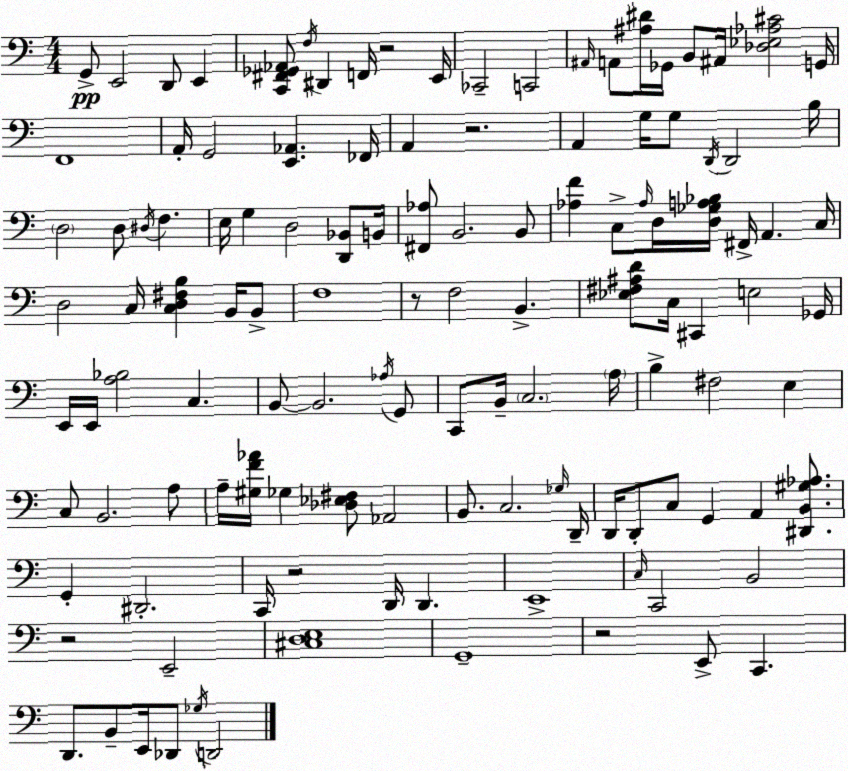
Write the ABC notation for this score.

X:1
T:
M:4/4
L:1/8
K:C clef=bass
!pp!!accent!G,, E,,4 D,, E,,2 | [C,,^F,,_G,,_A,,] {/=F,/2} ^D,,2 =F,,/2 z4 E,,/2 | !tenuto!_C,,4 =C,,4 | {^A,,/2} =A,, [^A,^D]/2 _G,,/2 B,, ^A,,/2 [_D,_E,_A,^C]4 =G,,/2 |
F,,8 | .A,,/2 G,,4 [E,,_A,,]3 _F,,/2 | A,,2 z6 | A,,2 G,/2 G, {/D,,/2} D,,4 B,/2 |
D,4 D, {/^D,/2} F,3 | E,/2 G,2 D,4 [D,,_B,,] =B,,/2 | [^F,,_A,] B,,6 B,, | [_A,F]2 !accent!C, {_A,/2} D,/2 [D,_G,=A,_B,]/2 !accent!^F,,/2 =A,,3 C,/2 |
D,4 C,/2 [C,D,^F,B,]2 B,,/2 !accent!B,, | F,8 | z F,4 !accent!B,,3 | [_E,^F,^A,D] C,/2 ^C,,2 =E,4 _G,,/2 |
E,,/2 E,,/2 [A,_B,]4 C,3 | B,,- B,,6 {/_A,/2} G,, | C,, !tenuto!B,,/2 C,6 A,/2 | !accent!B,2 ^F,4 E,2 |
C, B,,6 A, | !tenuto!A,/2 [^G,F_A]/2 _G,2 [_D,_E,^F,] _A,,4 | B,,3/2 C,6 {_G,/2} !tenuto!D,,/2 | D,,/2 .D,, C, G,,2 A,,2 [^D,,B,,^G,_A,]3/2 |
.G,,2 .^D,,6 | C,,/2 z4 D,,/2 D,,3 | !accent!E,,8 | {C,/2} C,,4 B,,4 |
z4 !tenuto!E,,4 | [^C,D,E,]8 | !tenuto!G,,8 | z4 !accent!E,, C,,3 |
D,,3/2 !tenuto!B,, E,,/2 _D,, {/_G,/2} =D,,4 |]